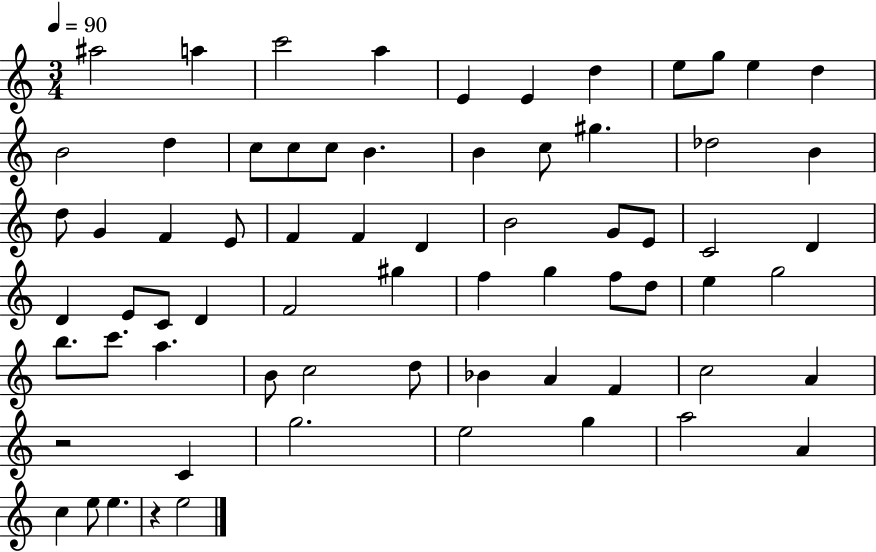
{
  \clef treble
  \numericTimeSignature
  \time 3/4
  \key c \major
  \tempo 4 = 90
  ais''2 a''4 | c'''2 a''4 | e'4 e'4 d''4 | e''8 g''8 e''4 d''4 | \break b'2 d''4 | c''8 c''8 c''8 b'4. | b'4 c''8 gis''4. | des''2 b'4 | \break d''8 g'4 f'4 e'8 | f'4 f'4 d'4 | b'2 g'8 e'8 | c'2 d'4 | \break d'4 e'8 c'8 d'4 | f'2 gis''4 | f''4 g''4 f''8 d''8 | e''4 g''2 | \break b''8. c'''8. a''4. | b'8 c''2 d''8 | bes'4 a'4 f'4 | c''2 a'4 | \break r2 c'4 | g''2. | e''2 g''4 | a''2 a'4 | \break c''4 e''8 e''4. | r4 e''2 | \bar "|."
}